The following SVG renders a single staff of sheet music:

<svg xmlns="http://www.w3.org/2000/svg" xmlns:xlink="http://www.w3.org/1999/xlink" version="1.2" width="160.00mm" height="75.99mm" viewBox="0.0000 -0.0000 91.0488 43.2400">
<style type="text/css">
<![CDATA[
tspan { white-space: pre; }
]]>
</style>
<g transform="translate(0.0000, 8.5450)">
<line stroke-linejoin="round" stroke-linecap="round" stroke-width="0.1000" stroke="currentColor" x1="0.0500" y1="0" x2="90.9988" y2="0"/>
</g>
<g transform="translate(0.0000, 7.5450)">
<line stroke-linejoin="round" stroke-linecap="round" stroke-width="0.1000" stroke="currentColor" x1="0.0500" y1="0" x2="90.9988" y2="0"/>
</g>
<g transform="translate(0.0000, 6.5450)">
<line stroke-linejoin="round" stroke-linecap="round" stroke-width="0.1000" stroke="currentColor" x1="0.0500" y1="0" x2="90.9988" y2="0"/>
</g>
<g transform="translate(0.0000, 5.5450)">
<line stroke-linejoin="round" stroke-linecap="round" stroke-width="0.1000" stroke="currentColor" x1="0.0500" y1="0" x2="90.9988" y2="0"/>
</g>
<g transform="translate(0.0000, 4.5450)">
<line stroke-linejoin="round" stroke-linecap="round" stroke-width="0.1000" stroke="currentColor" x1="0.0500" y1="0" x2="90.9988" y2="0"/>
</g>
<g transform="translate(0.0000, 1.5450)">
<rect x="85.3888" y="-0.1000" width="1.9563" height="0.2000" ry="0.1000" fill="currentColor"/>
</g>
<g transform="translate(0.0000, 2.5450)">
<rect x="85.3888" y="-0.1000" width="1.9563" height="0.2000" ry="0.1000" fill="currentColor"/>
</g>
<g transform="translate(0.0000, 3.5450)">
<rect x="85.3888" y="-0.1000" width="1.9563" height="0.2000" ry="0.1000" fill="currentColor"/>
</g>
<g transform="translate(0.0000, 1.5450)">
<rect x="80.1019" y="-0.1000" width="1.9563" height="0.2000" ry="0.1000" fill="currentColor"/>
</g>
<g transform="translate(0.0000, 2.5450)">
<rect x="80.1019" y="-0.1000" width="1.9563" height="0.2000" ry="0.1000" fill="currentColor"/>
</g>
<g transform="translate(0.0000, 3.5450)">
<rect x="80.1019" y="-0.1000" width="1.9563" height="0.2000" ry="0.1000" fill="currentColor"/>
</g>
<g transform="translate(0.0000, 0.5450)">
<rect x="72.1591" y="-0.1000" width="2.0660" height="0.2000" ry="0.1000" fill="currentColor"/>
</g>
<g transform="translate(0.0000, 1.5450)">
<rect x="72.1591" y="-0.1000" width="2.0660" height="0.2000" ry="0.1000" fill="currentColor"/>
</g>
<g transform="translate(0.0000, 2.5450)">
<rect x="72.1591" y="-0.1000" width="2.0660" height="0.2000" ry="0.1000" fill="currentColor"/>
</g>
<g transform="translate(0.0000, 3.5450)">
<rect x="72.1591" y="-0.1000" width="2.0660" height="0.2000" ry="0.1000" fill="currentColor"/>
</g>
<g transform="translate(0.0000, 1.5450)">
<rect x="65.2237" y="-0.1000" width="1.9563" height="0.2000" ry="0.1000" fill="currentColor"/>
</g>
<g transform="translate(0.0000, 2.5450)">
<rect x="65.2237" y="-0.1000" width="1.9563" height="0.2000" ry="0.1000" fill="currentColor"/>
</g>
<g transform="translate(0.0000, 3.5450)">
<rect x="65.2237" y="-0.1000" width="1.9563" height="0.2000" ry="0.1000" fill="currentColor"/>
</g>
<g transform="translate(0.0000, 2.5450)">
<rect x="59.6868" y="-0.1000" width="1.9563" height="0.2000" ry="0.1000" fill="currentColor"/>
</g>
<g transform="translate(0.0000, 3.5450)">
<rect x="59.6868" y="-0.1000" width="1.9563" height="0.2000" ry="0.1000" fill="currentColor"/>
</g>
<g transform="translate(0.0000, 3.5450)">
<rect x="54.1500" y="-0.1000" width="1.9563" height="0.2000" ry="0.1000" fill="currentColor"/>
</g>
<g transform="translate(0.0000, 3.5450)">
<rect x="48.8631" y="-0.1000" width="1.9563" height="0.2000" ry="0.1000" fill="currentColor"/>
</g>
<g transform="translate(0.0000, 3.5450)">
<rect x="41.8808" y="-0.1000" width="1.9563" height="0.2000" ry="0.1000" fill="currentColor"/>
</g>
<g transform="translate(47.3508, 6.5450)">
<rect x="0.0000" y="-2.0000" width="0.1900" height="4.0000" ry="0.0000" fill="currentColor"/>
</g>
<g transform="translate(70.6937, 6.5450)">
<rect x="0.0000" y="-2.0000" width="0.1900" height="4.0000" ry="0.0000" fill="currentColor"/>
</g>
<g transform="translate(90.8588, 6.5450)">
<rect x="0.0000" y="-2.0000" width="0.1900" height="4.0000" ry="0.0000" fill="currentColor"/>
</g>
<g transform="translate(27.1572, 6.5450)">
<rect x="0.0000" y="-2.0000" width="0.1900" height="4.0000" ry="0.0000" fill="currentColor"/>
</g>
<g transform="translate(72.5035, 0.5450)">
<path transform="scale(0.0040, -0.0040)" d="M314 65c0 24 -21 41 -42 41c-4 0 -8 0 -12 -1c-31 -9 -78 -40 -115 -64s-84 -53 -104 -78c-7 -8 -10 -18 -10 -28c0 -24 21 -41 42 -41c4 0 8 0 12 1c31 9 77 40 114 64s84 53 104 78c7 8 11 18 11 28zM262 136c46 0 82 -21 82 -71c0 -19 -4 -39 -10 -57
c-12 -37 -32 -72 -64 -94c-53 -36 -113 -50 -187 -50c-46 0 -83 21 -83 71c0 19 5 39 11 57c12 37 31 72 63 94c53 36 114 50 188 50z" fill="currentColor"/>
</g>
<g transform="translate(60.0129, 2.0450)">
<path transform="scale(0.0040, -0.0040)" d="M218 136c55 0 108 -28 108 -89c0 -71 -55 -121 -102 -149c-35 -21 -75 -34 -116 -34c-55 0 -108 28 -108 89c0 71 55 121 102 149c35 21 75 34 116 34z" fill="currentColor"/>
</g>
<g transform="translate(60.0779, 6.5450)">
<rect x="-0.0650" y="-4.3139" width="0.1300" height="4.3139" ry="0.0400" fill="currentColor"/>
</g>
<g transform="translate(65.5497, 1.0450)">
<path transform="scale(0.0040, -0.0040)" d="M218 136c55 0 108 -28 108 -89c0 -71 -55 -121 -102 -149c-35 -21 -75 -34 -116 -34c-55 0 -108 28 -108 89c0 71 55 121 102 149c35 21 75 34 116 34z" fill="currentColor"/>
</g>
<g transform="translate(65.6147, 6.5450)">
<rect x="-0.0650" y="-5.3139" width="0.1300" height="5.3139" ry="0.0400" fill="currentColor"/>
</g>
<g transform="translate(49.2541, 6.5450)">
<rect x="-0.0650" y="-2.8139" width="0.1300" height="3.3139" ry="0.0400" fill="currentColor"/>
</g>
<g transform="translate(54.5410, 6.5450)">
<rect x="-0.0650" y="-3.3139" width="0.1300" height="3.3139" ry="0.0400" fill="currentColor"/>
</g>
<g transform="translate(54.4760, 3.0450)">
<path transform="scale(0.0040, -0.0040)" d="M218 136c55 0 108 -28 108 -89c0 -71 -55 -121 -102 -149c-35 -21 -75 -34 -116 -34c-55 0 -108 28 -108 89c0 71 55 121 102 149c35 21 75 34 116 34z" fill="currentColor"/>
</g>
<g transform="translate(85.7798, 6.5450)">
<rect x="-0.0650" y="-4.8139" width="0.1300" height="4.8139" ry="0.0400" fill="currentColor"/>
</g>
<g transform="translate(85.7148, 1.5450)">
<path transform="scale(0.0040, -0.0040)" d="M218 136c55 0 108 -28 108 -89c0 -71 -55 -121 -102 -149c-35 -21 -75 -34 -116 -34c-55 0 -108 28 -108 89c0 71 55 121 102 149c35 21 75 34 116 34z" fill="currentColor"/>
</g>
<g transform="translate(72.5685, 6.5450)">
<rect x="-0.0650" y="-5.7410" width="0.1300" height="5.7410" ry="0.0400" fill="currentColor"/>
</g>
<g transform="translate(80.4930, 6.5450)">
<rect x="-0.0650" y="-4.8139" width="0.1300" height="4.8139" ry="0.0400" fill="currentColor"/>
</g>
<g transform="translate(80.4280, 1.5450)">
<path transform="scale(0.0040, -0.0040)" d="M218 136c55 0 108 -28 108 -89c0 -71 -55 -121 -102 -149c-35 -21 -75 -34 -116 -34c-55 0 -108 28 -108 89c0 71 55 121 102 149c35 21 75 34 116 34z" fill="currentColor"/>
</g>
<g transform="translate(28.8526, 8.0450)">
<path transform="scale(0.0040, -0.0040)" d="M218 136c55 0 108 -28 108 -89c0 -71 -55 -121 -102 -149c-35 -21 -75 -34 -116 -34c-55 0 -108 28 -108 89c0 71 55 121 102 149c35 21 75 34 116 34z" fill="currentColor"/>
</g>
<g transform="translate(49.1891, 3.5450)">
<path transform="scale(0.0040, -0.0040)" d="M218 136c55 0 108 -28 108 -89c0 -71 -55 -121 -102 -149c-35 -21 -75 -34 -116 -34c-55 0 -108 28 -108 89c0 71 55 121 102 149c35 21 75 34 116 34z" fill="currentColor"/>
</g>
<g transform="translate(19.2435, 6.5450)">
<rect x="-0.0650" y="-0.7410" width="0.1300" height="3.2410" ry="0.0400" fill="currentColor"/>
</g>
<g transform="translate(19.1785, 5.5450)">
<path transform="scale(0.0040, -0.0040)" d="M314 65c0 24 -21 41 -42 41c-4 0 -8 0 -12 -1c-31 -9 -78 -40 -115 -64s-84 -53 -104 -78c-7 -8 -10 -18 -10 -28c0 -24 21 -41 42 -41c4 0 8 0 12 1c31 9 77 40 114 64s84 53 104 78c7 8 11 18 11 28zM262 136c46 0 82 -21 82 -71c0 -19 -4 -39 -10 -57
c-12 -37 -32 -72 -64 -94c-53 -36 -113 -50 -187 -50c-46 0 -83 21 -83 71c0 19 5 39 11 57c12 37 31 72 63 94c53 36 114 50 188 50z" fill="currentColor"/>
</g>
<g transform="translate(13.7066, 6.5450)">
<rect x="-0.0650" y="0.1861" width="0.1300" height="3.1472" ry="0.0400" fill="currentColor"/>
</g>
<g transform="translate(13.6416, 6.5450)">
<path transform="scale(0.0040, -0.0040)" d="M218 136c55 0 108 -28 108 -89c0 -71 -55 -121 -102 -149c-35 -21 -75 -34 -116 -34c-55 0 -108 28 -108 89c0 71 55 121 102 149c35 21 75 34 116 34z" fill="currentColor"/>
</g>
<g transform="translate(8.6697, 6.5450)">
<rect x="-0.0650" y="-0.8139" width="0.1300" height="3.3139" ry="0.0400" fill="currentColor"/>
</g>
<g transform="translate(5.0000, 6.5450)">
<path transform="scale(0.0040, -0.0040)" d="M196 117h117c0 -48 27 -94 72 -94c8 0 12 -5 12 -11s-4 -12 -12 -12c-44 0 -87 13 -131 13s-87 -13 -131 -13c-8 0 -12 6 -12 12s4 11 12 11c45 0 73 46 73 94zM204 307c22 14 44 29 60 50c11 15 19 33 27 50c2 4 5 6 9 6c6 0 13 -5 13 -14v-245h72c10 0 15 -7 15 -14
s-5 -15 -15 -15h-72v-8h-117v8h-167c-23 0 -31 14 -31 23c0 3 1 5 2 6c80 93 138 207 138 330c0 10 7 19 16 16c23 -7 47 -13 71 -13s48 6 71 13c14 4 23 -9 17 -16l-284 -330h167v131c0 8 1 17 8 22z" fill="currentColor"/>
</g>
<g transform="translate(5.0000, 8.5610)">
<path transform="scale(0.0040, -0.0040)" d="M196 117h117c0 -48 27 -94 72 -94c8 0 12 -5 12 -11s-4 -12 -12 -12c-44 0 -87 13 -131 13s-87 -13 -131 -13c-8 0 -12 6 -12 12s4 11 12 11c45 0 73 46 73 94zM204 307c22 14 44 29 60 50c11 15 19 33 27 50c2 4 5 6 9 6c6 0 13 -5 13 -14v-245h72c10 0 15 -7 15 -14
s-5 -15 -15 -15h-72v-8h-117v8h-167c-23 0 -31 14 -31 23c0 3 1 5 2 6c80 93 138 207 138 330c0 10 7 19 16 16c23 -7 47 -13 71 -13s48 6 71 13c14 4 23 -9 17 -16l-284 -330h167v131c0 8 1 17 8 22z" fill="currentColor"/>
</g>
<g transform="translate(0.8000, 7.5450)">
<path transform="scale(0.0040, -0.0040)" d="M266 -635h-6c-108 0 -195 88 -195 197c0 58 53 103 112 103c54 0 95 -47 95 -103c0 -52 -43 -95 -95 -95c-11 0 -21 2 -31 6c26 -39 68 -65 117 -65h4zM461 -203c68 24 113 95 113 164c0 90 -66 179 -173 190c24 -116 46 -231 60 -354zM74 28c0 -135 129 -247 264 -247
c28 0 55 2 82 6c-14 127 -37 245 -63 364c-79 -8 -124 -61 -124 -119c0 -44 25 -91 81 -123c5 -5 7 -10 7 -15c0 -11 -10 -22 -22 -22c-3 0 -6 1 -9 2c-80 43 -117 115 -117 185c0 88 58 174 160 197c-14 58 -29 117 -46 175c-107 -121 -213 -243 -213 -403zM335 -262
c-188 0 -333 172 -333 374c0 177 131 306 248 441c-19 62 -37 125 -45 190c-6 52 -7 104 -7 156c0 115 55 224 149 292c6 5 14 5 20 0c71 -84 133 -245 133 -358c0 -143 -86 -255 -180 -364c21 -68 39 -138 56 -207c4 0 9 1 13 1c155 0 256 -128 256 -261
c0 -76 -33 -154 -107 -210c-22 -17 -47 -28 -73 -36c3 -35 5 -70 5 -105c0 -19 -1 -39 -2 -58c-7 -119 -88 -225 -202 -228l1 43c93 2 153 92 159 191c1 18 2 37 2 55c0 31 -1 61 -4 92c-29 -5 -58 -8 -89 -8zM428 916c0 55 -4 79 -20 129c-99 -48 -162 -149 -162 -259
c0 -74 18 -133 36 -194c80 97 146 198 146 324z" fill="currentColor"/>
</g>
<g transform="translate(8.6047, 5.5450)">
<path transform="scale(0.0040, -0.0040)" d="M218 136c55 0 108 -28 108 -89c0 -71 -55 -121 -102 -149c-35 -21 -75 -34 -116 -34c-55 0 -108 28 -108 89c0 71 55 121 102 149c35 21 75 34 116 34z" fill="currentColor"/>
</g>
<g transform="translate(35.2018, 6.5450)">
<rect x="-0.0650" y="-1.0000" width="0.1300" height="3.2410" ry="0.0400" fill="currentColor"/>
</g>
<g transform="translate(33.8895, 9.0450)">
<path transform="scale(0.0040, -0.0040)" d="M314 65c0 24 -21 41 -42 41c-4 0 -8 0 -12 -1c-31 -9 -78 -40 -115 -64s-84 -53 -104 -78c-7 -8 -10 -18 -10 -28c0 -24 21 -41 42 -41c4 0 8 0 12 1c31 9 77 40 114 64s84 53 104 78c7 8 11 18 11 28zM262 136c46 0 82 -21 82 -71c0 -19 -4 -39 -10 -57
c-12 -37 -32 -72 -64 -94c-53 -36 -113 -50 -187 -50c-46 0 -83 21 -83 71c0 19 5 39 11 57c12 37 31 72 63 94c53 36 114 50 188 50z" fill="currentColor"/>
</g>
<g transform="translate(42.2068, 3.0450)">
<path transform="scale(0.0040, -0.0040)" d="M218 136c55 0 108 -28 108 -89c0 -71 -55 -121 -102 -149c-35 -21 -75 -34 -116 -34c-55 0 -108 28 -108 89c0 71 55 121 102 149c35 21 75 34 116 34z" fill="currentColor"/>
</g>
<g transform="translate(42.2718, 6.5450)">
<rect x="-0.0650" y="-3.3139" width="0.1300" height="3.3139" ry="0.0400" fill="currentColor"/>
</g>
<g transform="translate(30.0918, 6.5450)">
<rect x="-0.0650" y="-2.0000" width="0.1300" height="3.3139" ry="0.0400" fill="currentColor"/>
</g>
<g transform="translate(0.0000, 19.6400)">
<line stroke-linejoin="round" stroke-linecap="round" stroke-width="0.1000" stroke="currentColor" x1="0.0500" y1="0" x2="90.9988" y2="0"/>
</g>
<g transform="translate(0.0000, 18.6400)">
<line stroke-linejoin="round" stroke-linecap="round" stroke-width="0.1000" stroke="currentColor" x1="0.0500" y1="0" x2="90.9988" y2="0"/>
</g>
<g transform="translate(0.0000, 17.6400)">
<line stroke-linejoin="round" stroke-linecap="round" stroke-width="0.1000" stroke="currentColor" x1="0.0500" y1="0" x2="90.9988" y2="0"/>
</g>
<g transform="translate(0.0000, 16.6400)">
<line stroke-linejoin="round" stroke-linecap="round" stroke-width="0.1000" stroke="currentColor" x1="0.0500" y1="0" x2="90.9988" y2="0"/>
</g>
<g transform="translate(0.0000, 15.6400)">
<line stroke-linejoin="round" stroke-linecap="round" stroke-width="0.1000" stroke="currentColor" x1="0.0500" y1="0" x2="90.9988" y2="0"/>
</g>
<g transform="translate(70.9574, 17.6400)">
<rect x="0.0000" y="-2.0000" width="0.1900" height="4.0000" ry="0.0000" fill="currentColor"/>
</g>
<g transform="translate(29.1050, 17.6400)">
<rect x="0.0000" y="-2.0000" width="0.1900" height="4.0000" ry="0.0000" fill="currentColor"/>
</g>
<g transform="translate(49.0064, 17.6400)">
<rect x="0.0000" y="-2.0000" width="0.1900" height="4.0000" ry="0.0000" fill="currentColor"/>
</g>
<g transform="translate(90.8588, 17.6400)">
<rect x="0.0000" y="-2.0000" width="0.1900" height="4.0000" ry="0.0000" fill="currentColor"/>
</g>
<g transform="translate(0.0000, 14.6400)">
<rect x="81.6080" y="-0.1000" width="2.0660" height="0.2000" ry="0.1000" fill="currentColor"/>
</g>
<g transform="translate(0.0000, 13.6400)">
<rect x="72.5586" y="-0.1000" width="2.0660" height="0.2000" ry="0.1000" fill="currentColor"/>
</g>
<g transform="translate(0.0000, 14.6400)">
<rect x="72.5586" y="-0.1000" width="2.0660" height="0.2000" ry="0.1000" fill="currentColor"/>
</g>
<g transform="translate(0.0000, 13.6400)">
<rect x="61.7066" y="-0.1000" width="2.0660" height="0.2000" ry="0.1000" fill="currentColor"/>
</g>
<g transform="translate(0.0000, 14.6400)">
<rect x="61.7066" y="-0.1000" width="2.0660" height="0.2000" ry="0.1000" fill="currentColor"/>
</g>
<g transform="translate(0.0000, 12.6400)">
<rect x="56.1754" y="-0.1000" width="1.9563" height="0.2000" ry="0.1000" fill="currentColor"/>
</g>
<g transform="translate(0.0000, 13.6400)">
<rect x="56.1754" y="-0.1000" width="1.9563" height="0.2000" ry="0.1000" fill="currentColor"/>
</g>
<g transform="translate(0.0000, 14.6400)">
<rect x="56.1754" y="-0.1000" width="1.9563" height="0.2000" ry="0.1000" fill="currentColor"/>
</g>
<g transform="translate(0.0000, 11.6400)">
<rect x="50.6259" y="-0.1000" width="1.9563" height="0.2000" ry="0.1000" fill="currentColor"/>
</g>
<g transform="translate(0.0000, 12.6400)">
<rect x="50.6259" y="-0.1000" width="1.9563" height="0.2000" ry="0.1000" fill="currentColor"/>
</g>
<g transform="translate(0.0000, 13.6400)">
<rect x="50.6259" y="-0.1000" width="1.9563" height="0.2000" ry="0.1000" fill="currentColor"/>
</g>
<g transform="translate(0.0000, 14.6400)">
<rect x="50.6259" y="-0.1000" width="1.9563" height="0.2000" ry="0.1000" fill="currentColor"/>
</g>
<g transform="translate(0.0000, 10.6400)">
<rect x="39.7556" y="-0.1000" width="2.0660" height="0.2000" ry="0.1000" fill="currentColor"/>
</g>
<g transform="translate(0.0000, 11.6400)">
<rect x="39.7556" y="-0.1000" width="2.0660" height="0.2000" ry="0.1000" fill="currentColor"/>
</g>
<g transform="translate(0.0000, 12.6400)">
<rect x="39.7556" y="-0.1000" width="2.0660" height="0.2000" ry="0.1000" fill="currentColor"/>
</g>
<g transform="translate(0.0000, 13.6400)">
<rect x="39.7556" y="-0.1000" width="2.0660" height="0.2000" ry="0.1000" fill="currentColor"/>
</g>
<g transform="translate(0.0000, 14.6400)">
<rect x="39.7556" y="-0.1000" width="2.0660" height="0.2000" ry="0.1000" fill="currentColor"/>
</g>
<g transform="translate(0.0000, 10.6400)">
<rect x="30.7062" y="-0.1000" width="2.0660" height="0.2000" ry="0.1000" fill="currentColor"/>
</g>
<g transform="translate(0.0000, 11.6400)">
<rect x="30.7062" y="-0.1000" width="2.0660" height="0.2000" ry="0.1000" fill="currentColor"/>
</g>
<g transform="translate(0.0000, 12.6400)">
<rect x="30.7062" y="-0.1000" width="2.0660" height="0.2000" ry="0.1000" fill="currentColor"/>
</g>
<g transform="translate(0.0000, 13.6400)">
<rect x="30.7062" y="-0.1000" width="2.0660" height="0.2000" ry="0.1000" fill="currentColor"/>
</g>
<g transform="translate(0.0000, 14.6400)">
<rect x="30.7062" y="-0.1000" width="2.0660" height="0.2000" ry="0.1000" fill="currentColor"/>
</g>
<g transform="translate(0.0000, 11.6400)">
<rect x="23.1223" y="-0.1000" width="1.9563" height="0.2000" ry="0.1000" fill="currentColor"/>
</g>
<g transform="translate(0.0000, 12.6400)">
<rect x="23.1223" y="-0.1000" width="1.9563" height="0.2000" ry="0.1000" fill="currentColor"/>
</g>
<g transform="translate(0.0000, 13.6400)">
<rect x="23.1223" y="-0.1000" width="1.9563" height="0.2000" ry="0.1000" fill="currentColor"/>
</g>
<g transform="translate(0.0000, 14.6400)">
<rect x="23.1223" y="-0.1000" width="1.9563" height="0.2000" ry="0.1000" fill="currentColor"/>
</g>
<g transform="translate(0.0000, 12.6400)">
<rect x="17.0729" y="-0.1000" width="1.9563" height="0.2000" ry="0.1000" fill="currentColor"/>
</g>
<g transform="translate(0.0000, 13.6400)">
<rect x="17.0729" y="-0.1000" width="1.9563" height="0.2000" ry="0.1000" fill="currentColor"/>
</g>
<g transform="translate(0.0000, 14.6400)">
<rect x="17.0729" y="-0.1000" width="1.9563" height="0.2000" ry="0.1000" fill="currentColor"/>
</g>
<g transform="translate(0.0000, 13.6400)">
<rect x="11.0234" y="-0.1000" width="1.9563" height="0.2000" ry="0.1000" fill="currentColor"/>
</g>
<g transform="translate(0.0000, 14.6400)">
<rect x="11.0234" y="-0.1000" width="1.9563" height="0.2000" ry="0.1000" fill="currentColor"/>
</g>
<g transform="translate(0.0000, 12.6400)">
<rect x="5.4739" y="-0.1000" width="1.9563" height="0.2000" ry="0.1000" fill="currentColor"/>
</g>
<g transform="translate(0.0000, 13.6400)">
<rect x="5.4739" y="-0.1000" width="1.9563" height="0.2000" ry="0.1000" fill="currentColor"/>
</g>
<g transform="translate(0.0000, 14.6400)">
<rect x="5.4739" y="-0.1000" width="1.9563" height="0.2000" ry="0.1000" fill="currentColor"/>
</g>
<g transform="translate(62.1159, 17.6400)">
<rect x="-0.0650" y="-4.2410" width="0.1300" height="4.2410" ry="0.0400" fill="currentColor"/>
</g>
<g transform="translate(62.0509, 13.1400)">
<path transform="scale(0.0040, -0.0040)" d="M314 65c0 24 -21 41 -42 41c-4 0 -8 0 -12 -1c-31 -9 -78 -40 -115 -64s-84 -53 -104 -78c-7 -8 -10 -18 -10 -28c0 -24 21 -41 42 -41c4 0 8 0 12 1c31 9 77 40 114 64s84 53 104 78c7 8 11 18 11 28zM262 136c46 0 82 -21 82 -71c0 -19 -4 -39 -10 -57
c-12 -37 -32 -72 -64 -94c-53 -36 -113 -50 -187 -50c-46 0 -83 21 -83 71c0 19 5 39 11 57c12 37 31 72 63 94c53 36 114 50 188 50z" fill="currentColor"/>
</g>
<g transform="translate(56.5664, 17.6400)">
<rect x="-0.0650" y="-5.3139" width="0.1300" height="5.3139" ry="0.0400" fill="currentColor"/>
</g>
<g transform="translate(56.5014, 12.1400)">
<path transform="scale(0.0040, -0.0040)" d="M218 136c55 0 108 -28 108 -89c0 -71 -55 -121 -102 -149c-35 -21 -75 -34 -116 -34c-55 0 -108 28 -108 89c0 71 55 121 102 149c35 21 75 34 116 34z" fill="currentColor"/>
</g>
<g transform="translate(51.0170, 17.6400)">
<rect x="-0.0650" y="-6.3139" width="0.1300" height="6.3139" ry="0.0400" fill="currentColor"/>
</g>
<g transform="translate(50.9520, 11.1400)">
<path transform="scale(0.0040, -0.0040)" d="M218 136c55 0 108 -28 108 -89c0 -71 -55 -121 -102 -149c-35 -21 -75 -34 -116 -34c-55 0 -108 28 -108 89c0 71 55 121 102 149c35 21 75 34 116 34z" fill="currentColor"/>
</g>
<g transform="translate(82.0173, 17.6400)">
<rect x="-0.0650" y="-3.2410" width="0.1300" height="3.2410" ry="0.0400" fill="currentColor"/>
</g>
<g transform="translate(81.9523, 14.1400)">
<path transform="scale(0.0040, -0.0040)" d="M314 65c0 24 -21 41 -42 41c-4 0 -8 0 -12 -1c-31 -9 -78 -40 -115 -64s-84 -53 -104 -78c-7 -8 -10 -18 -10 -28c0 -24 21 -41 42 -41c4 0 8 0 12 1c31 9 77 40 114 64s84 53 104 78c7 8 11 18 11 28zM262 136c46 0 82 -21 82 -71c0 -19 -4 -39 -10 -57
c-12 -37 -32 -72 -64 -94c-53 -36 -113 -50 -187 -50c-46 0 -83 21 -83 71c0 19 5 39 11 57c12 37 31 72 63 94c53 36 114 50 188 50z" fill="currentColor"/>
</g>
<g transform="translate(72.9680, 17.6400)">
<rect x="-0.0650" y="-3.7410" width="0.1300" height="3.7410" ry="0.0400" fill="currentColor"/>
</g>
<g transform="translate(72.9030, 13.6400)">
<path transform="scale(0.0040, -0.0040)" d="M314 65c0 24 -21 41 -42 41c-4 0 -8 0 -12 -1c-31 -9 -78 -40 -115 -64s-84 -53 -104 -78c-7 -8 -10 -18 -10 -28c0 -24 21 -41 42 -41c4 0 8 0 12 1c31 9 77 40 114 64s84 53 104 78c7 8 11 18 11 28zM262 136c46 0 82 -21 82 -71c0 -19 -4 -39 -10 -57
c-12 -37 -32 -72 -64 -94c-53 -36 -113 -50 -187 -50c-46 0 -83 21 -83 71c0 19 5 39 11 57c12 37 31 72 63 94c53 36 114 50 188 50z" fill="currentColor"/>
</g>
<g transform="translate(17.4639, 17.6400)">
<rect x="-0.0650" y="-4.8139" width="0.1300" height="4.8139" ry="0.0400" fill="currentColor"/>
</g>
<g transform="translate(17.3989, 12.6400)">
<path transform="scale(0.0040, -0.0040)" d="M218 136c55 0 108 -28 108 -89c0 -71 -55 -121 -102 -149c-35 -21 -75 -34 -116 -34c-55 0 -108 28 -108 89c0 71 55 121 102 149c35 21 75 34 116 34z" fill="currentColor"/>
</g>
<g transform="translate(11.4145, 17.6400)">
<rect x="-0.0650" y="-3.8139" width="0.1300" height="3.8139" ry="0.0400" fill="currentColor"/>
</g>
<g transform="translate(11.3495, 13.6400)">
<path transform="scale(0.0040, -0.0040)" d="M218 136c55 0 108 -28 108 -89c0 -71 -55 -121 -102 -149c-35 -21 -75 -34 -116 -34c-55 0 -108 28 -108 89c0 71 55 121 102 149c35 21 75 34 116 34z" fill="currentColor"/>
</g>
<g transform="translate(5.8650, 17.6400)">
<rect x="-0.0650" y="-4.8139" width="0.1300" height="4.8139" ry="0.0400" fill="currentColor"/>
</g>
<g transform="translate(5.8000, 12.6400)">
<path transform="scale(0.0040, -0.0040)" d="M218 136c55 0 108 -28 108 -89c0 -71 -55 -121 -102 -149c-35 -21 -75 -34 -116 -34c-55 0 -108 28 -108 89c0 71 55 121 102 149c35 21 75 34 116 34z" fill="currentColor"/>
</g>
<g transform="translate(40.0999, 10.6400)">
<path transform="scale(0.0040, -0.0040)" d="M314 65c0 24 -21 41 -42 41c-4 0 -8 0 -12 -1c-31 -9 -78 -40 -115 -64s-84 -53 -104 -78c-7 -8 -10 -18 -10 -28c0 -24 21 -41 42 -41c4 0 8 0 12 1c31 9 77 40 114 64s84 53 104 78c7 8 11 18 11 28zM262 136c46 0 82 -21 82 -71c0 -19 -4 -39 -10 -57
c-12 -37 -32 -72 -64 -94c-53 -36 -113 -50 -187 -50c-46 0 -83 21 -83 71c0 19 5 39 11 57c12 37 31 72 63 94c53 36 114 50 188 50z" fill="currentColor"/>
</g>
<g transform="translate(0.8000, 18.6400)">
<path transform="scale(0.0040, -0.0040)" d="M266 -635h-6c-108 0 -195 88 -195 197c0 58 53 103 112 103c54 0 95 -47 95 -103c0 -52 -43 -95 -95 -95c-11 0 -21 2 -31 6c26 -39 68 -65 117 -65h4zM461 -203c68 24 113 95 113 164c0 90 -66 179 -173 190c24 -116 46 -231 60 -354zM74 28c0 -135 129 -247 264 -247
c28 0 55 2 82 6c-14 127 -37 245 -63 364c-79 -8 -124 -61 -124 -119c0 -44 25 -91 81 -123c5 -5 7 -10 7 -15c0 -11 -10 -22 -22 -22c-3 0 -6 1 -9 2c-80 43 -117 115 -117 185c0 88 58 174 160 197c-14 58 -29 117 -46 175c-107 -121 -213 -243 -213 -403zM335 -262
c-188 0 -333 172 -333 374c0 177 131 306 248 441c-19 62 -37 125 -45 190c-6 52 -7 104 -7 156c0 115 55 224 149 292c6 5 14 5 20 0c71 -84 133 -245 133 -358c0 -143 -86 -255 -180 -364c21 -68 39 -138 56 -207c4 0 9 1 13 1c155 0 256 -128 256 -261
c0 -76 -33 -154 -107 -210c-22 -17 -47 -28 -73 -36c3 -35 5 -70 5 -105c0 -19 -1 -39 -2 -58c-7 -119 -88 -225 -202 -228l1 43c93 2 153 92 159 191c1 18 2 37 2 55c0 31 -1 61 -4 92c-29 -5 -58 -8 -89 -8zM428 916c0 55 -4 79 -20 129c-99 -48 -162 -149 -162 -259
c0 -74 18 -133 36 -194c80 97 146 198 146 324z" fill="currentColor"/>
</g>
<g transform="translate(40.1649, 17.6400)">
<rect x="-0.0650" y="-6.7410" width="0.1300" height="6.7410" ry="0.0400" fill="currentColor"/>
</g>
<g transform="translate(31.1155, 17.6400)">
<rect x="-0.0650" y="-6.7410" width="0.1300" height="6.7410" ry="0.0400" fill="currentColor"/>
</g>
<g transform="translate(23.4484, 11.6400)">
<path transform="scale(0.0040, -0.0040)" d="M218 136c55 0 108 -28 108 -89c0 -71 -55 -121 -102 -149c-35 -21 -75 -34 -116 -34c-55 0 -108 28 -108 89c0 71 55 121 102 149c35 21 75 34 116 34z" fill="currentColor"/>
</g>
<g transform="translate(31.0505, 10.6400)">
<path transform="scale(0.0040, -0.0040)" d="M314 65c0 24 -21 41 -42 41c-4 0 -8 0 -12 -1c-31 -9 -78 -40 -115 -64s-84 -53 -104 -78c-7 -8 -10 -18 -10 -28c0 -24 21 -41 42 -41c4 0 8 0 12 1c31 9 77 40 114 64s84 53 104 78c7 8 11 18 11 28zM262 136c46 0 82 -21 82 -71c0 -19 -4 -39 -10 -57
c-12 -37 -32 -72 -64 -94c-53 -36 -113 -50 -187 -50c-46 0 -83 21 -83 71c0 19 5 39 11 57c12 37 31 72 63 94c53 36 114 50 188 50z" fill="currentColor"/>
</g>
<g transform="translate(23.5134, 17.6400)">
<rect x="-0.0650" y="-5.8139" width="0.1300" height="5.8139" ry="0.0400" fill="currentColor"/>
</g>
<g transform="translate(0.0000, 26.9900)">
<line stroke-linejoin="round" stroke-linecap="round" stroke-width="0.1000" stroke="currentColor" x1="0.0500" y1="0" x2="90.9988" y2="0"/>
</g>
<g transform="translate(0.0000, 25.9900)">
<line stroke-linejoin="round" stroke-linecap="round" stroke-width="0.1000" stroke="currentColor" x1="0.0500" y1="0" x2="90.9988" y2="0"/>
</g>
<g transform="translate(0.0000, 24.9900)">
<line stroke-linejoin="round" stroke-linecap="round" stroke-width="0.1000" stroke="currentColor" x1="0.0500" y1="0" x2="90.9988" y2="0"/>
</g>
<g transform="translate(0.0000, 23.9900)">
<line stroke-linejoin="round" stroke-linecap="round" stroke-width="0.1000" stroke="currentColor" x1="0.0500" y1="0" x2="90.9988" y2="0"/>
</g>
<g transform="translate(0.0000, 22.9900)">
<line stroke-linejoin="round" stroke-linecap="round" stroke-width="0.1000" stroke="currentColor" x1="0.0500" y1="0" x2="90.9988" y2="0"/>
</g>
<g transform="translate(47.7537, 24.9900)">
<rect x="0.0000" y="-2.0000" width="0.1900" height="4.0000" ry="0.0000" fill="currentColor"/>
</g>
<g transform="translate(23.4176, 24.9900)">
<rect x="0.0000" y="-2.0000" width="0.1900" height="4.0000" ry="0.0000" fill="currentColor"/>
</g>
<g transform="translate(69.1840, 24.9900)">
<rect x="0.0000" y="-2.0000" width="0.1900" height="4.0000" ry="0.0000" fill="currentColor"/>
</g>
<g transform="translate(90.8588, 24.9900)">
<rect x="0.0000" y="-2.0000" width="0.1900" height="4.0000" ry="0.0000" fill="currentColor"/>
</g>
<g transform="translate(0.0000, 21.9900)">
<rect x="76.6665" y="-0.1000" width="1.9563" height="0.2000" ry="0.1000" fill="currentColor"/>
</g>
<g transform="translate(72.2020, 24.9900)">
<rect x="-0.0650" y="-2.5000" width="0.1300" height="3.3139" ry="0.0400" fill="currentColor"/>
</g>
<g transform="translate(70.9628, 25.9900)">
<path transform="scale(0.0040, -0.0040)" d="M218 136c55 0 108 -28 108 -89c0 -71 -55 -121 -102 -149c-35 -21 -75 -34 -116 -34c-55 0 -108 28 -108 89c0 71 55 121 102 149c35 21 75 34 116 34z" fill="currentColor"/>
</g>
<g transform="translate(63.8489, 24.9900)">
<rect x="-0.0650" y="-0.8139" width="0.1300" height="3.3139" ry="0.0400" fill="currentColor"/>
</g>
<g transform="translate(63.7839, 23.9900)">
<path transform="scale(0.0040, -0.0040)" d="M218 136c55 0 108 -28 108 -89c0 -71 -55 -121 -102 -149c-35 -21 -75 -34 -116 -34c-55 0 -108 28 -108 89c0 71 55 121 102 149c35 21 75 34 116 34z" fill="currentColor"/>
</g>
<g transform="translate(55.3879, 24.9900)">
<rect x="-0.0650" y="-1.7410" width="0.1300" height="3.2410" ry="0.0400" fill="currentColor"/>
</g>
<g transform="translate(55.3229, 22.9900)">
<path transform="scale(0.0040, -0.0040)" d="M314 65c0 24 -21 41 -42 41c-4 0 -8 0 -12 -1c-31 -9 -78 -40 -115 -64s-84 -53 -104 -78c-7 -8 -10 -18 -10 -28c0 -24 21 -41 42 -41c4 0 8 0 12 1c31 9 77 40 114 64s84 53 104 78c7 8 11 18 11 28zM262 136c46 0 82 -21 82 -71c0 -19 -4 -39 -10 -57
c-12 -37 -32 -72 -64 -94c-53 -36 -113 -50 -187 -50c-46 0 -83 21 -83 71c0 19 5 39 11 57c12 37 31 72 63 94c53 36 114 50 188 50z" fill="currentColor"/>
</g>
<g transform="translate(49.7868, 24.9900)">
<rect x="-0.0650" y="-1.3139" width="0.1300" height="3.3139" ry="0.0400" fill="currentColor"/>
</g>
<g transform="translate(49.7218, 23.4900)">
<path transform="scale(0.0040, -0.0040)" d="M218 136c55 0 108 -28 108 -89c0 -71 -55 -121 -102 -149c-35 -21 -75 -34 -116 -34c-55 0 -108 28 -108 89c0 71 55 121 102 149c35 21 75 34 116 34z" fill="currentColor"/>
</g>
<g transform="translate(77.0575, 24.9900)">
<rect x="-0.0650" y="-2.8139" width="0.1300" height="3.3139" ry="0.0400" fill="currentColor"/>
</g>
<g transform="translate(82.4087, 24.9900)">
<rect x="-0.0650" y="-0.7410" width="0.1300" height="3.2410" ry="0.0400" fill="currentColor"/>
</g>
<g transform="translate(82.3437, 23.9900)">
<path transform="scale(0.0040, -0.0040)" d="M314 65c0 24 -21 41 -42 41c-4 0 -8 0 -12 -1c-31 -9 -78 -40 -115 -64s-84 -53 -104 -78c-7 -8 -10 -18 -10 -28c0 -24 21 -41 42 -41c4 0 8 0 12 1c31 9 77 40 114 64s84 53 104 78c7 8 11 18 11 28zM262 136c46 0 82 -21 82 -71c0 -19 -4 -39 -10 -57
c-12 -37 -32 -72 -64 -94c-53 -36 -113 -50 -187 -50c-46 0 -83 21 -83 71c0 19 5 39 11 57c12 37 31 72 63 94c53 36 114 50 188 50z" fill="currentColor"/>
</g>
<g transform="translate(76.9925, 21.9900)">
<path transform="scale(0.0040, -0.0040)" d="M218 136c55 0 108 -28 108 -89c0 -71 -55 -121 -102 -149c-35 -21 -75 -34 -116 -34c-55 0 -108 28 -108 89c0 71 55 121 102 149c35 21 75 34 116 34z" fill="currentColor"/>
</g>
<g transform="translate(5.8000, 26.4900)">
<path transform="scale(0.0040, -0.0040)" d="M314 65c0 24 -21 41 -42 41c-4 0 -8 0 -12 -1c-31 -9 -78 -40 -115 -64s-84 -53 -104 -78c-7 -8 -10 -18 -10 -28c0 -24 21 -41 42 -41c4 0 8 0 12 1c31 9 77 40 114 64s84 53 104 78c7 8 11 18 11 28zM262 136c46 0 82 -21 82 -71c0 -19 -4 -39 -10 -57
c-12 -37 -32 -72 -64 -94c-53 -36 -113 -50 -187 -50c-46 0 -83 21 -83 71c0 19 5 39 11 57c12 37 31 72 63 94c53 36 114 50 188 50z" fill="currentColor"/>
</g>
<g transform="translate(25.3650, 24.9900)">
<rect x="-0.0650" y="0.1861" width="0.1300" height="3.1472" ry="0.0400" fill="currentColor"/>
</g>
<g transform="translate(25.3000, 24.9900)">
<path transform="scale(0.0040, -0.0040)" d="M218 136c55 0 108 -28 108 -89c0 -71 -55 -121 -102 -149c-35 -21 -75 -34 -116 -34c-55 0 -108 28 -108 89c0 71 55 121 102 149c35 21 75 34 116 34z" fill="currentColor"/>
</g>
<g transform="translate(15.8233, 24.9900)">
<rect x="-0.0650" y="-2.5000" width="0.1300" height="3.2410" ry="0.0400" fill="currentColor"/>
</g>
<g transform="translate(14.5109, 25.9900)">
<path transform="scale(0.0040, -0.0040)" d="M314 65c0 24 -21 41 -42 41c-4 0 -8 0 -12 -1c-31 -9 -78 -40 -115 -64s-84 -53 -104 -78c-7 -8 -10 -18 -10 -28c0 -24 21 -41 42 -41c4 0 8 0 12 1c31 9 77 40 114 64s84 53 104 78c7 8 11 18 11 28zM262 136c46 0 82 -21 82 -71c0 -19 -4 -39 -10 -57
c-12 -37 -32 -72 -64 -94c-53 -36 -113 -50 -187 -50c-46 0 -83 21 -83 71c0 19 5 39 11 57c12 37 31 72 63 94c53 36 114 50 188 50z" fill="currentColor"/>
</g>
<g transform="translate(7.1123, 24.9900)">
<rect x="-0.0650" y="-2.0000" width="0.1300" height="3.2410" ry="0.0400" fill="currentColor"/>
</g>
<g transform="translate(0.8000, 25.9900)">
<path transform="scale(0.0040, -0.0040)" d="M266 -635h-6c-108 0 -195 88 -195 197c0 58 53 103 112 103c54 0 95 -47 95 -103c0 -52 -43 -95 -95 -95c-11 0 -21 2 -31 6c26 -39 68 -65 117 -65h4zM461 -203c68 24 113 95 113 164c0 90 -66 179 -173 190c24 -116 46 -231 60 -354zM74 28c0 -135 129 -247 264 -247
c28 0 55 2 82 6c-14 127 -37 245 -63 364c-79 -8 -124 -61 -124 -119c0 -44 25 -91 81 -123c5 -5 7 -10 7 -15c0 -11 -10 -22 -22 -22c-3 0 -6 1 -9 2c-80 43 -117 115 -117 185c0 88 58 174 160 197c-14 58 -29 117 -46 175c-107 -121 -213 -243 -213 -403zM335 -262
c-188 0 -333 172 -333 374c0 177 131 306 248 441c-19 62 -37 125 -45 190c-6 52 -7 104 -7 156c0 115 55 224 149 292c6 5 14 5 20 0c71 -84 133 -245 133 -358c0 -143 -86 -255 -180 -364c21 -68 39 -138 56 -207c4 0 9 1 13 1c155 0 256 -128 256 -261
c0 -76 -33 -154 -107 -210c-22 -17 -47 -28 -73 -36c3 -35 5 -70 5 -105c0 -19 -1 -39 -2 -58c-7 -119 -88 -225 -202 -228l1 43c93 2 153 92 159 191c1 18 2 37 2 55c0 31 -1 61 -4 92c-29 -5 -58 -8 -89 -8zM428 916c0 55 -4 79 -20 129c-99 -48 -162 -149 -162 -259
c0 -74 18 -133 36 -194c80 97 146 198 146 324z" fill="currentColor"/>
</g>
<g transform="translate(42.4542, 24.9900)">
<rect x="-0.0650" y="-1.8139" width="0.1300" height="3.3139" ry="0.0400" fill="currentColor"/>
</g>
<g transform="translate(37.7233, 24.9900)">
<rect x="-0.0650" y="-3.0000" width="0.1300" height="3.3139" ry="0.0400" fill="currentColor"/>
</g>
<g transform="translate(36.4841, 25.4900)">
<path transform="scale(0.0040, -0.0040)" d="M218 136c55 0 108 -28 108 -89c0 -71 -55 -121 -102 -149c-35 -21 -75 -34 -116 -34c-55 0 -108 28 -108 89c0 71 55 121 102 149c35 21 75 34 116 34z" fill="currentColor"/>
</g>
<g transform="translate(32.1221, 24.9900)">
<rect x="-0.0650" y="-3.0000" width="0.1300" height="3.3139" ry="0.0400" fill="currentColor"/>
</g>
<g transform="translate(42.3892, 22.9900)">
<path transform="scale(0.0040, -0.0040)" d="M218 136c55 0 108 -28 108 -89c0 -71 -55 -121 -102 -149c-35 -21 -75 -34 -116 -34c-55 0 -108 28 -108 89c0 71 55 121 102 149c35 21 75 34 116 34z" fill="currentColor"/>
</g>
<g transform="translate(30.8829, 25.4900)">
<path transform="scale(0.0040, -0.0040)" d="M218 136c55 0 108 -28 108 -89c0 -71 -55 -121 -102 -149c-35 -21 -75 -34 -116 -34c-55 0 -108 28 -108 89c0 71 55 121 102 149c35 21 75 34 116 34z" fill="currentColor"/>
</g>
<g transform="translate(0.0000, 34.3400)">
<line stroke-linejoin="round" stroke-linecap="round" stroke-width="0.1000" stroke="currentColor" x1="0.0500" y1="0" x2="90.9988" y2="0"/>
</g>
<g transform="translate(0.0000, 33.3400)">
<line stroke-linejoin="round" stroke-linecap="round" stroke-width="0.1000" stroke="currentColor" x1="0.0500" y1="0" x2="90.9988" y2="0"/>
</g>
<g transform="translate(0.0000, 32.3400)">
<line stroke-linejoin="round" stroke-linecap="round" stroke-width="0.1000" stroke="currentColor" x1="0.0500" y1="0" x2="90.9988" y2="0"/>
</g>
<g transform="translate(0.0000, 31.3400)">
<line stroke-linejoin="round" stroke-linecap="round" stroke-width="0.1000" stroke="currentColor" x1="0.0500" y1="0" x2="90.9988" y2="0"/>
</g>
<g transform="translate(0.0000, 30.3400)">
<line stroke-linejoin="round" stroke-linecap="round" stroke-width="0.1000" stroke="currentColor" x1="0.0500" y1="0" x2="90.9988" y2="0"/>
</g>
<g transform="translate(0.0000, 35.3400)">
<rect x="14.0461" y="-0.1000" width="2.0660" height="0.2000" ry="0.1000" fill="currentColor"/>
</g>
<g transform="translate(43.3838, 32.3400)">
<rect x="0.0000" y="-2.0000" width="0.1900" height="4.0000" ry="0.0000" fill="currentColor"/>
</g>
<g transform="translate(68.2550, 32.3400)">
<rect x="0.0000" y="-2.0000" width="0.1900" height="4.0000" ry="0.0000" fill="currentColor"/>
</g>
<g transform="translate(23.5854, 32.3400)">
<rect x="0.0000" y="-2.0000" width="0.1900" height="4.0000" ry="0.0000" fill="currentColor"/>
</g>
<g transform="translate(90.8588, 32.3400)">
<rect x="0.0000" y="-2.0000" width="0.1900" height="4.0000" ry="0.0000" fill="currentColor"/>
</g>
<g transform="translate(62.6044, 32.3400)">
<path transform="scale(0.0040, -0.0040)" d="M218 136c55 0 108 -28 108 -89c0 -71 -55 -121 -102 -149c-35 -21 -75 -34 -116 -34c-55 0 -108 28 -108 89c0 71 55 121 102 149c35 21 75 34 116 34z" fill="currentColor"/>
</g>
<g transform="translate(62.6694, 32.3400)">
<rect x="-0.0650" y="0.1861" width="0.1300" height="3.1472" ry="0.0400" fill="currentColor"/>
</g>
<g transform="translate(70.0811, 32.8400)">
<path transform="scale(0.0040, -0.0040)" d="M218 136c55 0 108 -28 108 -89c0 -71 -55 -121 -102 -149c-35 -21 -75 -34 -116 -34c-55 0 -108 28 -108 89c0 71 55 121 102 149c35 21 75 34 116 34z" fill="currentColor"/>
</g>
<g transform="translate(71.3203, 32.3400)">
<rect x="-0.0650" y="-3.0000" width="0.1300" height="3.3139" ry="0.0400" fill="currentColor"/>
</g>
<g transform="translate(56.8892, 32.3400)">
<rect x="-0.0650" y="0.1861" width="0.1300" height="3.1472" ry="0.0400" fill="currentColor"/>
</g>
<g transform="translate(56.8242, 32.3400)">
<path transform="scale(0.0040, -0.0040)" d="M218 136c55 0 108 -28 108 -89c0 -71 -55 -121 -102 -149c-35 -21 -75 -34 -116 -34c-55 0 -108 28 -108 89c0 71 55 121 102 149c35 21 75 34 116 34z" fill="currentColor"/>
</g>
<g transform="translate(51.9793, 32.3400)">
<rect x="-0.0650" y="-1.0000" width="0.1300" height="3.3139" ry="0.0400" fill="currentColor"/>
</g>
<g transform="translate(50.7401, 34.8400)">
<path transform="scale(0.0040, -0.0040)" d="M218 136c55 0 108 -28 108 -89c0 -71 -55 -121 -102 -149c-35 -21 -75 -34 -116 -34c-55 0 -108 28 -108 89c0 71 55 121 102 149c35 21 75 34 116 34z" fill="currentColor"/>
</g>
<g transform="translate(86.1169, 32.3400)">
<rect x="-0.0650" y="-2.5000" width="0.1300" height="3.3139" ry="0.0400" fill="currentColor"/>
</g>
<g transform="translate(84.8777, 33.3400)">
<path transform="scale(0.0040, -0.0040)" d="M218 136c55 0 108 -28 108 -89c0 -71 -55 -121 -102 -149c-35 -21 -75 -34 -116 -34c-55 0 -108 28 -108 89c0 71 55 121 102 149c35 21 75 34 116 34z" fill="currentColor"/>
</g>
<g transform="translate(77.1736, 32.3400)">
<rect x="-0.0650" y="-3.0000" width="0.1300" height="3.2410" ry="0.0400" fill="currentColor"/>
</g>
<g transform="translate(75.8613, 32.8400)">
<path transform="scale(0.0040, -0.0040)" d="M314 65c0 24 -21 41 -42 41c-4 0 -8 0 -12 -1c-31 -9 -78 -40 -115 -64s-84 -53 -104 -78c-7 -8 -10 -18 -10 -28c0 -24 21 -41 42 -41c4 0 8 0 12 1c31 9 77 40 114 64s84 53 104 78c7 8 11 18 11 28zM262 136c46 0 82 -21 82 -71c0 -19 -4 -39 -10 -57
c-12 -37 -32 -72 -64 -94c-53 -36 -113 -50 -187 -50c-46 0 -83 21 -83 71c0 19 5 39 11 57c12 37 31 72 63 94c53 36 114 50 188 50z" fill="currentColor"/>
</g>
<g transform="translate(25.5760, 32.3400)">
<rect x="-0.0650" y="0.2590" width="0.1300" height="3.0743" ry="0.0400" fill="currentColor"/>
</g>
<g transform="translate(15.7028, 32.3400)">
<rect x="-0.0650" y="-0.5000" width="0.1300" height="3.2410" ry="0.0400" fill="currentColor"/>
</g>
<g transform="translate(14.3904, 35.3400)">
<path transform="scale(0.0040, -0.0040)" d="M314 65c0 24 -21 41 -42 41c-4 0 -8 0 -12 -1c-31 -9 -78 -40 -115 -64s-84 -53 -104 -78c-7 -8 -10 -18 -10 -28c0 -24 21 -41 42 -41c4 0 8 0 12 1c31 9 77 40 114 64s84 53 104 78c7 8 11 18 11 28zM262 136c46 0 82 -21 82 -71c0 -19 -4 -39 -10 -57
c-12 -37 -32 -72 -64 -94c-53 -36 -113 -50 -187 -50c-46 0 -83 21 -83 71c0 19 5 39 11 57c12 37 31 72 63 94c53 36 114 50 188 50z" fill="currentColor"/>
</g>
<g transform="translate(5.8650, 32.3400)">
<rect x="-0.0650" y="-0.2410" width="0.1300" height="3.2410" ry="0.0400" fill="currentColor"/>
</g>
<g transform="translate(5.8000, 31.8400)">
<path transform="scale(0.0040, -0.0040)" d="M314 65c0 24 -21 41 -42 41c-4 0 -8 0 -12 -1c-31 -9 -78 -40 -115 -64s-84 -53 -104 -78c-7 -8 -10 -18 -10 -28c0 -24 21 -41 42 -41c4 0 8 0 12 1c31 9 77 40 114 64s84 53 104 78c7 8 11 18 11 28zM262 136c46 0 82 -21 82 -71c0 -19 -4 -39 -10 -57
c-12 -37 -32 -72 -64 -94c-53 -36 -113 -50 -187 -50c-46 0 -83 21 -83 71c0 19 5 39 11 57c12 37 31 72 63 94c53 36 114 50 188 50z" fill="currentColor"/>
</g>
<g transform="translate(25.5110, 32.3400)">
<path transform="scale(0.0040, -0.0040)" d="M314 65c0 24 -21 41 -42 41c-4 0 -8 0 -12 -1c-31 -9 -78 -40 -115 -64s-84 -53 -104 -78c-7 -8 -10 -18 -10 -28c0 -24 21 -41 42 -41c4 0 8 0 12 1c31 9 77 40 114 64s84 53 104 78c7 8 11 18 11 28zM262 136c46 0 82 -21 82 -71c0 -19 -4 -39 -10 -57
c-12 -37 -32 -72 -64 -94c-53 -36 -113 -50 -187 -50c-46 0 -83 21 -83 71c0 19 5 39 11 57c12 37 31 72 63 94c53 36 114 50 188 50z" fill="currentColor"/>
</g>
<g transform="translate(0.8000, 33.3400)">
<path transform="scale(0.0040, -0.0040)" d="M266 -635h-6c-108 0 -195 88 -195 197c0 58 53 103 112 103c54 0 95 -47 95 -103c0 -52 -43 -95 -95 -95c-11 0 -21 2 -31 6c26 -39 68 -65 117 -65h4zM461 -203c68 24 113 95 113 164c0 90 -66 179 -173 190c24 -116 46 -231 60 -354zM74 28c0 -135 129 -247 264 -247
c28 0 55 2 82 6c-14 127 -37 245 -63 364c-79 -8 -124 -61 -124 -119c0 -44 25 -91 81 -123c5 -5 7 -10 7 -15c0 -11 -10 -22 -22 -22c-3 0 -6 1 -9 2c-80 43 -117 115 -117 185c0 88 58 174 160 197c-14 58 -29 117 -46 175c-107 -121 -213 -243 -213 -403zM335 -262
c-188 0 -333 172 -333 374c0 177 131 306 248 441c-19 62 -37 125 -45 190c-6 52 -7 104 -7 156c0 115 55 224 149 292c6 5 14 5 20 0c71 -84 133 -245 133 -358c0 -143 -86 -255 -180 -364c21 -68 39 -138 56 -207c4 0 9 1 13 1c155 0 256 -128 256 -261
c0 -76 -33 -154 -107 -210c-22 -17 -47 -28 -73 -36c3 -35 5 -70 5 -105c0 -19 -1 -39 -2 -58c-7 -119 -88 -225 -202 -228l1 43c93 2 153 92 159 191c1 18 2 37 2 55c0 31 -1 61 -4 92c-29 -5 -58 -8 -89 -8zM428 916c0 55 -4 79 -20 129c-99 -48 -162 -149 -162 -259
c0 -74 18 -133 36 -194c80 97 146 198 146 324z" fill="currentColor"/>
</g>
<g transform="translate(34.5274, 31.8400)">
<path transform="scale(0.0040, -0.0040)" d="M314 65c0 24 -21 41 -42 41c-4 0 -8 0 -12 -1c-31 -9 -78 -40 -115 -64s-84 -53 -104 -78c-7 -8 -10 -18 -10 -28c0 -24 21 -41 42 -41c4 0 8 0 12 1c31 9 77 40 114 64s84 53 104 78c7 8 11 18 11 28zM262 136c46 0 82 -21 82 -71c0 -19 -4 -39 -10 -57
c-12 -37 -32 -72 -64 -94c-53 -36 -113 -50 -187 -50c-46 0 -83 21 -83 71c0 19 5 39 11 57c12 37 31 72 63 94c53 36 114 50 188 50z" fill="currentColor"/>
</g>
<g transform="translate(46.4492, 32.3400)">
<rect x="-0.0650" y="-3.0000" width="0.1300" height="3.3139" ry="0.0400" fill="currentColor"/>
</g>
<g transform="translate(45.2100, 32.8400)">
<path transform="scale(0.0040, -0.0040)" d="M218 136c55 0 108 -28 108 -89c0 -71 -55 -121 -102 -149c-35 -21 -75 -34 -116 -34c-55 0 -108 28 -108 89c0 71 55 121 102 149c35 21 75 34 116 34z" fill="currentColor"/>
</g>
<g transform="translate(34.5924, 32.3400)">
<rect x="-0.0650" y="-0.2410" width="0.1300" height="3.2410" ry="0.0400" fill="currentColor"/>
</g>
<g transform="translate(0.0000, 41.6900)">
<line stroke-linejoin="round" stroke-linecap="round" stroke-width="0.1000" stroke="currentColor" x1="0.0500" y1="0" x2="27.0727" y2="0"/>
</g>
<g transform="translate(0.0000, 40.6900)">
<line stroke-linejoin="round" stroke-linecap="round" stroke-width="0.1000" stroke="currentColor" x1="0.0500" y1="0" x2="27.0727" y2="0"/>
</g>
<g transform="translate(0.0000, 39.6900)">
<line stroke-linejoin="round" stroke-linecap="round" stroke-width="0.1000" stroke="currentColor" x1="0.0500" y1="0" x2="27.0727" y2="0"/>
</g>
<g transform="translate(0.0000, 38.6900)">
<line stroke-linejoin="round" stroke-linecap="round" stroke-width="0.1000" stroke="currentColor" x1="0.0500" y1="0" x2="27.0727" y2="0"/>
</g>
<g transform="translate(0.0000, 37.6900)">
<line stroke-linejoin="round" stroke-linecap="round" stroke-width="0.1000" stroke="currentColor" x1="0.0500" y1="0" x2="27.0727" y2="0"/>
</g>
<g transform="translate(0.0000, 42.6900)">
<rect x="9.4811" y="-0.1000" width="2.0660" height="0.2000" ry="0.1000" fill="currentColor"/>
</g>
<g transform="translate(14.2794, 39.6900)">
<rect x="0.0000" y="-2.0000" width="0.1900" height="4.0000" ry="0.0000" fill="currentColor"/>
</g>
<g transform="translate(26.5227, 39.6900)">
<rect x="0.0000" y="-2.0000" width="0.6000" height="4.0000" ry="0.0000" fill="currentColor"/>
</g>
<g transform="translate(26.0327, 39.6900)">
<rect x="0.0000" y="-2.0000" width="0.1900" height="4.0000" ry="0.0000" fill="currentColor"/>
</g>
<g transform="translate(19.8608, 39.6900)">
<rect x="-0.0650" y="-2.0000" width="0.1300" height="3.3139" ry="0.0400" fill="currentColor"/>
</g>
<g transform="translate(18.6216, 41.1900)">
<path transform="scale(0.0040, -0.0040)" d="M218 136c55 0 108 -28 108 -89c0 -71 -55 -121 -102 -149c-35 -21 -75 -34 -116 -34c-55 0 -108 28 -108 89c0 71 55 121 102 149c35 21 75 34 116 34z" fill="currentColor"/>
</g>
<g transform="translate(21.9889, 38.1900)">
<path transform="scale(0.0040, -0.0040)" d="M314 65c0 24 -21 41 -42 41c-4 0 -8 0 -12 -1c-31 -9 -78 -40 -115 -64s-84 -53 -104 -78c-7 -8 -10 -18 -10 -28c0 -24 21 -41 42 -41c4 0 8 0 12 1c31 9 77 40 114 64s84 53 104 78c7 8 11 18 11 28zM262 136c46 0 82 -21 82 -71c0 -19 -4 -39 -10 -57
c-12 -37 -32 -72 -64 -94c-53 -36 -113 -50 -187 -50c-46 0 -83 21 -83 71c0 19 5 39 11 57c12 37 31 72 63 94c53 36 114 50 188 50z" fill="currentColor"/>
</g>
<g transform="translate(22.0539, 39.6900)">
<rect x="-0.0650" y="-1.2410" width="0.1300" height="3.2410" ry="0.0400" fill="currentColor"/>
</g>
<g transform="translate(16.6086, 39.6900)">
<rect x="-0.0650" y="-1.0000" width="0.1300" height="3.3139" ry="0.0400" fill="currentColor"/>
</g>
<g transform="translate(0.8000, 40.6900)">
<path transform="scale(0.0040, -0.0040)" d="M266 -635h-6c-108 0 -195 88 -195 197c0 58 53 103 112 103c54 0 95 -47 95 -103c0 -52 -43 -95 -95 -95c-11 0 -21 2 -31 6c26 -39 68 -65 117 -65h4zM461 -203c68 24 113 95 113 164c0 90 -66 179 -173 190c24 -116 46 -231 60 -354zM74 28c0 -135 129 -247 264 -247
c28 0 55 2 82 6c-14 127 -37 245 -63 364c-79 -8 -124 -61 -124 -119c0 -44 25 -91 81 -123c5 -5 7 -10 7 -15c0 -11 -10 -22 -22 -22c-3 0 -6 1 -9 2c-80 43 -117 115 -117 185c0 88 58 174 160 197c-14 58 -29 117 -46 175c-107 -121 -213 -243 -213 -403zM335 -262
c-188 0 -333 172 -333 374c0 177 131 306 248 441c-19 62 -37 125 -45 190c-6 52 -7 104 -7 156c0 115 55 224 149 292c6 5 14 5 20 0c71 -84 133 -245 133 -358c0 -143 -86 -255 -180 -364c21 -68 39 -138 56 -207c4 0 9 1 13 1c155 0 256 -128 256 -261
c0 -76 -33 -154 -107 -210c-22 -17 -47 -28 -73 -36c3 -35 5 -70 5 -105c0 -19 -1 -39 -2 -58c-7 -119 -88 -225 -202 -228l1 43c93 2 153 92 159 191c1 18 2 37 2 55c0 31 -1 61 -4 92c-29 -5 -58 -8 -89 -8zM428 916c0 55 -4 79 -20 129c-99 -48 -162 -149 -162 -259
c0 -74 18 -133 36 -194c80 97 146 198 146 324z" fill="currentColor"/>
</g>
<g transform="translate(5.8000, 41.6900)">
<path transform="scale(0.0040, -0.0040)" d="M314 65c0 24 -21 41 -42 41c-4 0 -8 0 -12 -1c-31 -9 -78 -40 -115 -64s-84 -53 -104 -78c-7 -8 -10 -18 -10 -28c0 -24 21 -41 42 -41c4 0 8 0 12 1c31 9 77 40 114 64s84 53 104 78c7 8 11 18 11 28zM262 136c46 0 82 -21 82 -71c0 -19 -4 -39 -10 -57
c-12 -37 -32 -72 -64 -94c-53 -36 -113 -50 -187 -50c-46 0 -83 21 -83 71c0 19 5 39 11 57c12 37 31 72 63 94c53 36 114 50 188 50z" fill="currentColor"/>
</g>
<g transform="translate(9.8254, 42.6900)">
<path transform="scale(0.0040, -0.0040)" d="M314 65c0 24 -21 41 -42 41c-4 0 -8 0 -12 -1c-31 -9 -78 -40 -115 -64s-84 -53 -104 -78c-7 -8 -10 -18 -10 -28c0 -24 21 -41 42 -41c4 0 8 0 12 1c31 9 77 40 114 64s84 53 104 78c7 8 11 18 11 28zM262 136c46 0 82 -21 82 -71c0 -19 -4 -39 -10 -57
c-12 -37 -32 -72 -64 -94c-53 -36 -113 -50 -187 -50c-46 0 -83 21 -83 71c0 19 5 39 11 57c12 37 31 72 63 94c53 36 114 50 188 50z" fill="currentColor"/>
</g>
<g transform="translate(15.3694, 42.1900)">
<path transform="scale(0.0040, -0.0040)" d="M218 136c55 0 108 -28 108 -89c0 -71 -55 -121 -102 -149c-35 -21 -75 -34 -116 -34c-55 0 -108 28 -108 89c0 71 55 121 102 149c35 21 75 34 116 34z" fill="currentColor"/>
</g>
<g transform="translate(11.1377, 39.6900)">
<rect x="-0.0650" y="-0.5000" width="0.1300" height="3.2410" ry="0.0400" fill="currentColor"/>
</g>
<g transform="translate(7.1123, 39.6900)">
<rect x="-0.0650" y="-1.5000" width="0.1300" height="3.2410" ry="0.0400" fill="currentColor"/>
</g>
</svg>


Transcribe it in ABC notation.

X:1
T:
M:4/4
L:1/8
K:C
d2 B2 d4 | F2 D4 b2 | a2 b2 d'2 f'2 | g'4 e'2 e'2 |
e'2 c'2 e'2 g'2 | b'4 b'4 | a'2 f'2 d'4 | c'4 b4 |
F4 G4 | B2 A2 A2 f2 | e2 f4 d2 | G2 a2 d4 |
c4 C4 | B4 c4 | A2 D2 B2 B2 | A2 A4 G2 |
E4 C4 | D2 F2 e4 |]